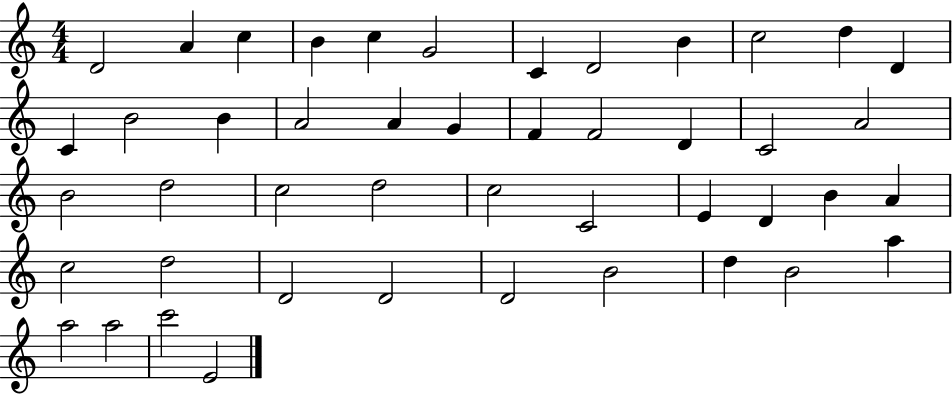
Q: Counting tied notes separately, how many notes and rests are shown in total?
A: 46